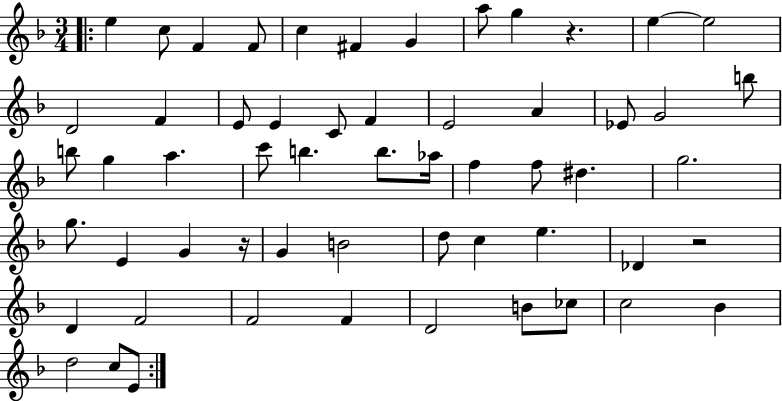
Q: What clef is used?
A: treble